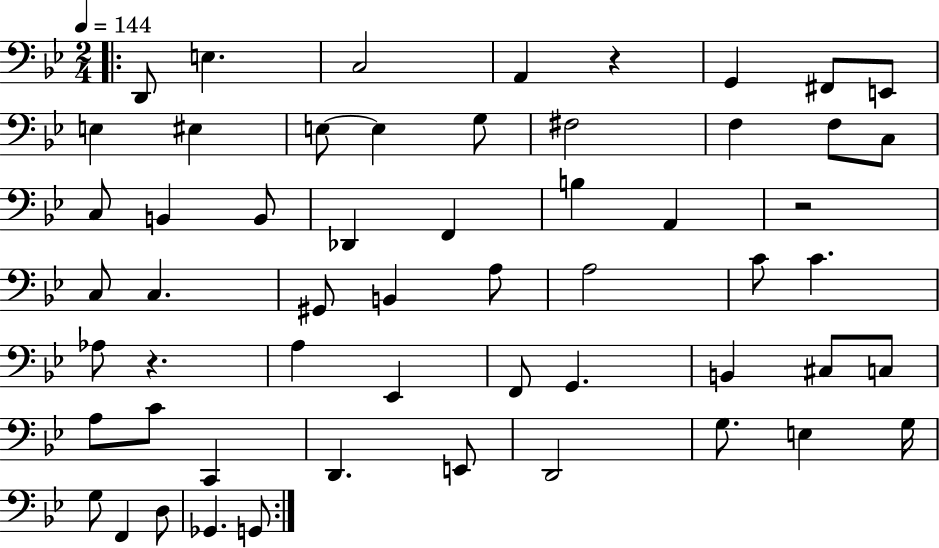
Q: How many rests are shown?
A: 3